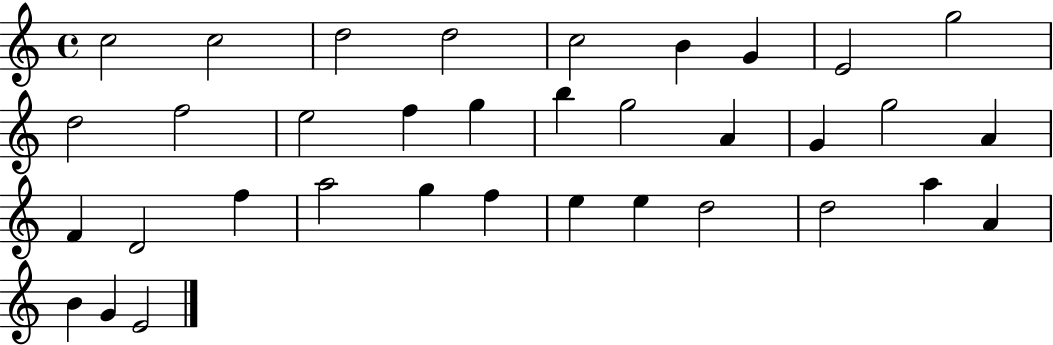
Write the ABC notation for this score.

X:1
T:
M:C
L:1/8
K:C
c4 c4 | d4 d4 | c4 B2 G2 | E4 g4 |
d4 f4 | e4 f2 g2 | b2 g4 A2 | G2 g4 A2 |
F2 D4 f2 | a4 g2 f2 | e2 e2 d4 | d4 a2 A2 |
B2 G2 E4 |]